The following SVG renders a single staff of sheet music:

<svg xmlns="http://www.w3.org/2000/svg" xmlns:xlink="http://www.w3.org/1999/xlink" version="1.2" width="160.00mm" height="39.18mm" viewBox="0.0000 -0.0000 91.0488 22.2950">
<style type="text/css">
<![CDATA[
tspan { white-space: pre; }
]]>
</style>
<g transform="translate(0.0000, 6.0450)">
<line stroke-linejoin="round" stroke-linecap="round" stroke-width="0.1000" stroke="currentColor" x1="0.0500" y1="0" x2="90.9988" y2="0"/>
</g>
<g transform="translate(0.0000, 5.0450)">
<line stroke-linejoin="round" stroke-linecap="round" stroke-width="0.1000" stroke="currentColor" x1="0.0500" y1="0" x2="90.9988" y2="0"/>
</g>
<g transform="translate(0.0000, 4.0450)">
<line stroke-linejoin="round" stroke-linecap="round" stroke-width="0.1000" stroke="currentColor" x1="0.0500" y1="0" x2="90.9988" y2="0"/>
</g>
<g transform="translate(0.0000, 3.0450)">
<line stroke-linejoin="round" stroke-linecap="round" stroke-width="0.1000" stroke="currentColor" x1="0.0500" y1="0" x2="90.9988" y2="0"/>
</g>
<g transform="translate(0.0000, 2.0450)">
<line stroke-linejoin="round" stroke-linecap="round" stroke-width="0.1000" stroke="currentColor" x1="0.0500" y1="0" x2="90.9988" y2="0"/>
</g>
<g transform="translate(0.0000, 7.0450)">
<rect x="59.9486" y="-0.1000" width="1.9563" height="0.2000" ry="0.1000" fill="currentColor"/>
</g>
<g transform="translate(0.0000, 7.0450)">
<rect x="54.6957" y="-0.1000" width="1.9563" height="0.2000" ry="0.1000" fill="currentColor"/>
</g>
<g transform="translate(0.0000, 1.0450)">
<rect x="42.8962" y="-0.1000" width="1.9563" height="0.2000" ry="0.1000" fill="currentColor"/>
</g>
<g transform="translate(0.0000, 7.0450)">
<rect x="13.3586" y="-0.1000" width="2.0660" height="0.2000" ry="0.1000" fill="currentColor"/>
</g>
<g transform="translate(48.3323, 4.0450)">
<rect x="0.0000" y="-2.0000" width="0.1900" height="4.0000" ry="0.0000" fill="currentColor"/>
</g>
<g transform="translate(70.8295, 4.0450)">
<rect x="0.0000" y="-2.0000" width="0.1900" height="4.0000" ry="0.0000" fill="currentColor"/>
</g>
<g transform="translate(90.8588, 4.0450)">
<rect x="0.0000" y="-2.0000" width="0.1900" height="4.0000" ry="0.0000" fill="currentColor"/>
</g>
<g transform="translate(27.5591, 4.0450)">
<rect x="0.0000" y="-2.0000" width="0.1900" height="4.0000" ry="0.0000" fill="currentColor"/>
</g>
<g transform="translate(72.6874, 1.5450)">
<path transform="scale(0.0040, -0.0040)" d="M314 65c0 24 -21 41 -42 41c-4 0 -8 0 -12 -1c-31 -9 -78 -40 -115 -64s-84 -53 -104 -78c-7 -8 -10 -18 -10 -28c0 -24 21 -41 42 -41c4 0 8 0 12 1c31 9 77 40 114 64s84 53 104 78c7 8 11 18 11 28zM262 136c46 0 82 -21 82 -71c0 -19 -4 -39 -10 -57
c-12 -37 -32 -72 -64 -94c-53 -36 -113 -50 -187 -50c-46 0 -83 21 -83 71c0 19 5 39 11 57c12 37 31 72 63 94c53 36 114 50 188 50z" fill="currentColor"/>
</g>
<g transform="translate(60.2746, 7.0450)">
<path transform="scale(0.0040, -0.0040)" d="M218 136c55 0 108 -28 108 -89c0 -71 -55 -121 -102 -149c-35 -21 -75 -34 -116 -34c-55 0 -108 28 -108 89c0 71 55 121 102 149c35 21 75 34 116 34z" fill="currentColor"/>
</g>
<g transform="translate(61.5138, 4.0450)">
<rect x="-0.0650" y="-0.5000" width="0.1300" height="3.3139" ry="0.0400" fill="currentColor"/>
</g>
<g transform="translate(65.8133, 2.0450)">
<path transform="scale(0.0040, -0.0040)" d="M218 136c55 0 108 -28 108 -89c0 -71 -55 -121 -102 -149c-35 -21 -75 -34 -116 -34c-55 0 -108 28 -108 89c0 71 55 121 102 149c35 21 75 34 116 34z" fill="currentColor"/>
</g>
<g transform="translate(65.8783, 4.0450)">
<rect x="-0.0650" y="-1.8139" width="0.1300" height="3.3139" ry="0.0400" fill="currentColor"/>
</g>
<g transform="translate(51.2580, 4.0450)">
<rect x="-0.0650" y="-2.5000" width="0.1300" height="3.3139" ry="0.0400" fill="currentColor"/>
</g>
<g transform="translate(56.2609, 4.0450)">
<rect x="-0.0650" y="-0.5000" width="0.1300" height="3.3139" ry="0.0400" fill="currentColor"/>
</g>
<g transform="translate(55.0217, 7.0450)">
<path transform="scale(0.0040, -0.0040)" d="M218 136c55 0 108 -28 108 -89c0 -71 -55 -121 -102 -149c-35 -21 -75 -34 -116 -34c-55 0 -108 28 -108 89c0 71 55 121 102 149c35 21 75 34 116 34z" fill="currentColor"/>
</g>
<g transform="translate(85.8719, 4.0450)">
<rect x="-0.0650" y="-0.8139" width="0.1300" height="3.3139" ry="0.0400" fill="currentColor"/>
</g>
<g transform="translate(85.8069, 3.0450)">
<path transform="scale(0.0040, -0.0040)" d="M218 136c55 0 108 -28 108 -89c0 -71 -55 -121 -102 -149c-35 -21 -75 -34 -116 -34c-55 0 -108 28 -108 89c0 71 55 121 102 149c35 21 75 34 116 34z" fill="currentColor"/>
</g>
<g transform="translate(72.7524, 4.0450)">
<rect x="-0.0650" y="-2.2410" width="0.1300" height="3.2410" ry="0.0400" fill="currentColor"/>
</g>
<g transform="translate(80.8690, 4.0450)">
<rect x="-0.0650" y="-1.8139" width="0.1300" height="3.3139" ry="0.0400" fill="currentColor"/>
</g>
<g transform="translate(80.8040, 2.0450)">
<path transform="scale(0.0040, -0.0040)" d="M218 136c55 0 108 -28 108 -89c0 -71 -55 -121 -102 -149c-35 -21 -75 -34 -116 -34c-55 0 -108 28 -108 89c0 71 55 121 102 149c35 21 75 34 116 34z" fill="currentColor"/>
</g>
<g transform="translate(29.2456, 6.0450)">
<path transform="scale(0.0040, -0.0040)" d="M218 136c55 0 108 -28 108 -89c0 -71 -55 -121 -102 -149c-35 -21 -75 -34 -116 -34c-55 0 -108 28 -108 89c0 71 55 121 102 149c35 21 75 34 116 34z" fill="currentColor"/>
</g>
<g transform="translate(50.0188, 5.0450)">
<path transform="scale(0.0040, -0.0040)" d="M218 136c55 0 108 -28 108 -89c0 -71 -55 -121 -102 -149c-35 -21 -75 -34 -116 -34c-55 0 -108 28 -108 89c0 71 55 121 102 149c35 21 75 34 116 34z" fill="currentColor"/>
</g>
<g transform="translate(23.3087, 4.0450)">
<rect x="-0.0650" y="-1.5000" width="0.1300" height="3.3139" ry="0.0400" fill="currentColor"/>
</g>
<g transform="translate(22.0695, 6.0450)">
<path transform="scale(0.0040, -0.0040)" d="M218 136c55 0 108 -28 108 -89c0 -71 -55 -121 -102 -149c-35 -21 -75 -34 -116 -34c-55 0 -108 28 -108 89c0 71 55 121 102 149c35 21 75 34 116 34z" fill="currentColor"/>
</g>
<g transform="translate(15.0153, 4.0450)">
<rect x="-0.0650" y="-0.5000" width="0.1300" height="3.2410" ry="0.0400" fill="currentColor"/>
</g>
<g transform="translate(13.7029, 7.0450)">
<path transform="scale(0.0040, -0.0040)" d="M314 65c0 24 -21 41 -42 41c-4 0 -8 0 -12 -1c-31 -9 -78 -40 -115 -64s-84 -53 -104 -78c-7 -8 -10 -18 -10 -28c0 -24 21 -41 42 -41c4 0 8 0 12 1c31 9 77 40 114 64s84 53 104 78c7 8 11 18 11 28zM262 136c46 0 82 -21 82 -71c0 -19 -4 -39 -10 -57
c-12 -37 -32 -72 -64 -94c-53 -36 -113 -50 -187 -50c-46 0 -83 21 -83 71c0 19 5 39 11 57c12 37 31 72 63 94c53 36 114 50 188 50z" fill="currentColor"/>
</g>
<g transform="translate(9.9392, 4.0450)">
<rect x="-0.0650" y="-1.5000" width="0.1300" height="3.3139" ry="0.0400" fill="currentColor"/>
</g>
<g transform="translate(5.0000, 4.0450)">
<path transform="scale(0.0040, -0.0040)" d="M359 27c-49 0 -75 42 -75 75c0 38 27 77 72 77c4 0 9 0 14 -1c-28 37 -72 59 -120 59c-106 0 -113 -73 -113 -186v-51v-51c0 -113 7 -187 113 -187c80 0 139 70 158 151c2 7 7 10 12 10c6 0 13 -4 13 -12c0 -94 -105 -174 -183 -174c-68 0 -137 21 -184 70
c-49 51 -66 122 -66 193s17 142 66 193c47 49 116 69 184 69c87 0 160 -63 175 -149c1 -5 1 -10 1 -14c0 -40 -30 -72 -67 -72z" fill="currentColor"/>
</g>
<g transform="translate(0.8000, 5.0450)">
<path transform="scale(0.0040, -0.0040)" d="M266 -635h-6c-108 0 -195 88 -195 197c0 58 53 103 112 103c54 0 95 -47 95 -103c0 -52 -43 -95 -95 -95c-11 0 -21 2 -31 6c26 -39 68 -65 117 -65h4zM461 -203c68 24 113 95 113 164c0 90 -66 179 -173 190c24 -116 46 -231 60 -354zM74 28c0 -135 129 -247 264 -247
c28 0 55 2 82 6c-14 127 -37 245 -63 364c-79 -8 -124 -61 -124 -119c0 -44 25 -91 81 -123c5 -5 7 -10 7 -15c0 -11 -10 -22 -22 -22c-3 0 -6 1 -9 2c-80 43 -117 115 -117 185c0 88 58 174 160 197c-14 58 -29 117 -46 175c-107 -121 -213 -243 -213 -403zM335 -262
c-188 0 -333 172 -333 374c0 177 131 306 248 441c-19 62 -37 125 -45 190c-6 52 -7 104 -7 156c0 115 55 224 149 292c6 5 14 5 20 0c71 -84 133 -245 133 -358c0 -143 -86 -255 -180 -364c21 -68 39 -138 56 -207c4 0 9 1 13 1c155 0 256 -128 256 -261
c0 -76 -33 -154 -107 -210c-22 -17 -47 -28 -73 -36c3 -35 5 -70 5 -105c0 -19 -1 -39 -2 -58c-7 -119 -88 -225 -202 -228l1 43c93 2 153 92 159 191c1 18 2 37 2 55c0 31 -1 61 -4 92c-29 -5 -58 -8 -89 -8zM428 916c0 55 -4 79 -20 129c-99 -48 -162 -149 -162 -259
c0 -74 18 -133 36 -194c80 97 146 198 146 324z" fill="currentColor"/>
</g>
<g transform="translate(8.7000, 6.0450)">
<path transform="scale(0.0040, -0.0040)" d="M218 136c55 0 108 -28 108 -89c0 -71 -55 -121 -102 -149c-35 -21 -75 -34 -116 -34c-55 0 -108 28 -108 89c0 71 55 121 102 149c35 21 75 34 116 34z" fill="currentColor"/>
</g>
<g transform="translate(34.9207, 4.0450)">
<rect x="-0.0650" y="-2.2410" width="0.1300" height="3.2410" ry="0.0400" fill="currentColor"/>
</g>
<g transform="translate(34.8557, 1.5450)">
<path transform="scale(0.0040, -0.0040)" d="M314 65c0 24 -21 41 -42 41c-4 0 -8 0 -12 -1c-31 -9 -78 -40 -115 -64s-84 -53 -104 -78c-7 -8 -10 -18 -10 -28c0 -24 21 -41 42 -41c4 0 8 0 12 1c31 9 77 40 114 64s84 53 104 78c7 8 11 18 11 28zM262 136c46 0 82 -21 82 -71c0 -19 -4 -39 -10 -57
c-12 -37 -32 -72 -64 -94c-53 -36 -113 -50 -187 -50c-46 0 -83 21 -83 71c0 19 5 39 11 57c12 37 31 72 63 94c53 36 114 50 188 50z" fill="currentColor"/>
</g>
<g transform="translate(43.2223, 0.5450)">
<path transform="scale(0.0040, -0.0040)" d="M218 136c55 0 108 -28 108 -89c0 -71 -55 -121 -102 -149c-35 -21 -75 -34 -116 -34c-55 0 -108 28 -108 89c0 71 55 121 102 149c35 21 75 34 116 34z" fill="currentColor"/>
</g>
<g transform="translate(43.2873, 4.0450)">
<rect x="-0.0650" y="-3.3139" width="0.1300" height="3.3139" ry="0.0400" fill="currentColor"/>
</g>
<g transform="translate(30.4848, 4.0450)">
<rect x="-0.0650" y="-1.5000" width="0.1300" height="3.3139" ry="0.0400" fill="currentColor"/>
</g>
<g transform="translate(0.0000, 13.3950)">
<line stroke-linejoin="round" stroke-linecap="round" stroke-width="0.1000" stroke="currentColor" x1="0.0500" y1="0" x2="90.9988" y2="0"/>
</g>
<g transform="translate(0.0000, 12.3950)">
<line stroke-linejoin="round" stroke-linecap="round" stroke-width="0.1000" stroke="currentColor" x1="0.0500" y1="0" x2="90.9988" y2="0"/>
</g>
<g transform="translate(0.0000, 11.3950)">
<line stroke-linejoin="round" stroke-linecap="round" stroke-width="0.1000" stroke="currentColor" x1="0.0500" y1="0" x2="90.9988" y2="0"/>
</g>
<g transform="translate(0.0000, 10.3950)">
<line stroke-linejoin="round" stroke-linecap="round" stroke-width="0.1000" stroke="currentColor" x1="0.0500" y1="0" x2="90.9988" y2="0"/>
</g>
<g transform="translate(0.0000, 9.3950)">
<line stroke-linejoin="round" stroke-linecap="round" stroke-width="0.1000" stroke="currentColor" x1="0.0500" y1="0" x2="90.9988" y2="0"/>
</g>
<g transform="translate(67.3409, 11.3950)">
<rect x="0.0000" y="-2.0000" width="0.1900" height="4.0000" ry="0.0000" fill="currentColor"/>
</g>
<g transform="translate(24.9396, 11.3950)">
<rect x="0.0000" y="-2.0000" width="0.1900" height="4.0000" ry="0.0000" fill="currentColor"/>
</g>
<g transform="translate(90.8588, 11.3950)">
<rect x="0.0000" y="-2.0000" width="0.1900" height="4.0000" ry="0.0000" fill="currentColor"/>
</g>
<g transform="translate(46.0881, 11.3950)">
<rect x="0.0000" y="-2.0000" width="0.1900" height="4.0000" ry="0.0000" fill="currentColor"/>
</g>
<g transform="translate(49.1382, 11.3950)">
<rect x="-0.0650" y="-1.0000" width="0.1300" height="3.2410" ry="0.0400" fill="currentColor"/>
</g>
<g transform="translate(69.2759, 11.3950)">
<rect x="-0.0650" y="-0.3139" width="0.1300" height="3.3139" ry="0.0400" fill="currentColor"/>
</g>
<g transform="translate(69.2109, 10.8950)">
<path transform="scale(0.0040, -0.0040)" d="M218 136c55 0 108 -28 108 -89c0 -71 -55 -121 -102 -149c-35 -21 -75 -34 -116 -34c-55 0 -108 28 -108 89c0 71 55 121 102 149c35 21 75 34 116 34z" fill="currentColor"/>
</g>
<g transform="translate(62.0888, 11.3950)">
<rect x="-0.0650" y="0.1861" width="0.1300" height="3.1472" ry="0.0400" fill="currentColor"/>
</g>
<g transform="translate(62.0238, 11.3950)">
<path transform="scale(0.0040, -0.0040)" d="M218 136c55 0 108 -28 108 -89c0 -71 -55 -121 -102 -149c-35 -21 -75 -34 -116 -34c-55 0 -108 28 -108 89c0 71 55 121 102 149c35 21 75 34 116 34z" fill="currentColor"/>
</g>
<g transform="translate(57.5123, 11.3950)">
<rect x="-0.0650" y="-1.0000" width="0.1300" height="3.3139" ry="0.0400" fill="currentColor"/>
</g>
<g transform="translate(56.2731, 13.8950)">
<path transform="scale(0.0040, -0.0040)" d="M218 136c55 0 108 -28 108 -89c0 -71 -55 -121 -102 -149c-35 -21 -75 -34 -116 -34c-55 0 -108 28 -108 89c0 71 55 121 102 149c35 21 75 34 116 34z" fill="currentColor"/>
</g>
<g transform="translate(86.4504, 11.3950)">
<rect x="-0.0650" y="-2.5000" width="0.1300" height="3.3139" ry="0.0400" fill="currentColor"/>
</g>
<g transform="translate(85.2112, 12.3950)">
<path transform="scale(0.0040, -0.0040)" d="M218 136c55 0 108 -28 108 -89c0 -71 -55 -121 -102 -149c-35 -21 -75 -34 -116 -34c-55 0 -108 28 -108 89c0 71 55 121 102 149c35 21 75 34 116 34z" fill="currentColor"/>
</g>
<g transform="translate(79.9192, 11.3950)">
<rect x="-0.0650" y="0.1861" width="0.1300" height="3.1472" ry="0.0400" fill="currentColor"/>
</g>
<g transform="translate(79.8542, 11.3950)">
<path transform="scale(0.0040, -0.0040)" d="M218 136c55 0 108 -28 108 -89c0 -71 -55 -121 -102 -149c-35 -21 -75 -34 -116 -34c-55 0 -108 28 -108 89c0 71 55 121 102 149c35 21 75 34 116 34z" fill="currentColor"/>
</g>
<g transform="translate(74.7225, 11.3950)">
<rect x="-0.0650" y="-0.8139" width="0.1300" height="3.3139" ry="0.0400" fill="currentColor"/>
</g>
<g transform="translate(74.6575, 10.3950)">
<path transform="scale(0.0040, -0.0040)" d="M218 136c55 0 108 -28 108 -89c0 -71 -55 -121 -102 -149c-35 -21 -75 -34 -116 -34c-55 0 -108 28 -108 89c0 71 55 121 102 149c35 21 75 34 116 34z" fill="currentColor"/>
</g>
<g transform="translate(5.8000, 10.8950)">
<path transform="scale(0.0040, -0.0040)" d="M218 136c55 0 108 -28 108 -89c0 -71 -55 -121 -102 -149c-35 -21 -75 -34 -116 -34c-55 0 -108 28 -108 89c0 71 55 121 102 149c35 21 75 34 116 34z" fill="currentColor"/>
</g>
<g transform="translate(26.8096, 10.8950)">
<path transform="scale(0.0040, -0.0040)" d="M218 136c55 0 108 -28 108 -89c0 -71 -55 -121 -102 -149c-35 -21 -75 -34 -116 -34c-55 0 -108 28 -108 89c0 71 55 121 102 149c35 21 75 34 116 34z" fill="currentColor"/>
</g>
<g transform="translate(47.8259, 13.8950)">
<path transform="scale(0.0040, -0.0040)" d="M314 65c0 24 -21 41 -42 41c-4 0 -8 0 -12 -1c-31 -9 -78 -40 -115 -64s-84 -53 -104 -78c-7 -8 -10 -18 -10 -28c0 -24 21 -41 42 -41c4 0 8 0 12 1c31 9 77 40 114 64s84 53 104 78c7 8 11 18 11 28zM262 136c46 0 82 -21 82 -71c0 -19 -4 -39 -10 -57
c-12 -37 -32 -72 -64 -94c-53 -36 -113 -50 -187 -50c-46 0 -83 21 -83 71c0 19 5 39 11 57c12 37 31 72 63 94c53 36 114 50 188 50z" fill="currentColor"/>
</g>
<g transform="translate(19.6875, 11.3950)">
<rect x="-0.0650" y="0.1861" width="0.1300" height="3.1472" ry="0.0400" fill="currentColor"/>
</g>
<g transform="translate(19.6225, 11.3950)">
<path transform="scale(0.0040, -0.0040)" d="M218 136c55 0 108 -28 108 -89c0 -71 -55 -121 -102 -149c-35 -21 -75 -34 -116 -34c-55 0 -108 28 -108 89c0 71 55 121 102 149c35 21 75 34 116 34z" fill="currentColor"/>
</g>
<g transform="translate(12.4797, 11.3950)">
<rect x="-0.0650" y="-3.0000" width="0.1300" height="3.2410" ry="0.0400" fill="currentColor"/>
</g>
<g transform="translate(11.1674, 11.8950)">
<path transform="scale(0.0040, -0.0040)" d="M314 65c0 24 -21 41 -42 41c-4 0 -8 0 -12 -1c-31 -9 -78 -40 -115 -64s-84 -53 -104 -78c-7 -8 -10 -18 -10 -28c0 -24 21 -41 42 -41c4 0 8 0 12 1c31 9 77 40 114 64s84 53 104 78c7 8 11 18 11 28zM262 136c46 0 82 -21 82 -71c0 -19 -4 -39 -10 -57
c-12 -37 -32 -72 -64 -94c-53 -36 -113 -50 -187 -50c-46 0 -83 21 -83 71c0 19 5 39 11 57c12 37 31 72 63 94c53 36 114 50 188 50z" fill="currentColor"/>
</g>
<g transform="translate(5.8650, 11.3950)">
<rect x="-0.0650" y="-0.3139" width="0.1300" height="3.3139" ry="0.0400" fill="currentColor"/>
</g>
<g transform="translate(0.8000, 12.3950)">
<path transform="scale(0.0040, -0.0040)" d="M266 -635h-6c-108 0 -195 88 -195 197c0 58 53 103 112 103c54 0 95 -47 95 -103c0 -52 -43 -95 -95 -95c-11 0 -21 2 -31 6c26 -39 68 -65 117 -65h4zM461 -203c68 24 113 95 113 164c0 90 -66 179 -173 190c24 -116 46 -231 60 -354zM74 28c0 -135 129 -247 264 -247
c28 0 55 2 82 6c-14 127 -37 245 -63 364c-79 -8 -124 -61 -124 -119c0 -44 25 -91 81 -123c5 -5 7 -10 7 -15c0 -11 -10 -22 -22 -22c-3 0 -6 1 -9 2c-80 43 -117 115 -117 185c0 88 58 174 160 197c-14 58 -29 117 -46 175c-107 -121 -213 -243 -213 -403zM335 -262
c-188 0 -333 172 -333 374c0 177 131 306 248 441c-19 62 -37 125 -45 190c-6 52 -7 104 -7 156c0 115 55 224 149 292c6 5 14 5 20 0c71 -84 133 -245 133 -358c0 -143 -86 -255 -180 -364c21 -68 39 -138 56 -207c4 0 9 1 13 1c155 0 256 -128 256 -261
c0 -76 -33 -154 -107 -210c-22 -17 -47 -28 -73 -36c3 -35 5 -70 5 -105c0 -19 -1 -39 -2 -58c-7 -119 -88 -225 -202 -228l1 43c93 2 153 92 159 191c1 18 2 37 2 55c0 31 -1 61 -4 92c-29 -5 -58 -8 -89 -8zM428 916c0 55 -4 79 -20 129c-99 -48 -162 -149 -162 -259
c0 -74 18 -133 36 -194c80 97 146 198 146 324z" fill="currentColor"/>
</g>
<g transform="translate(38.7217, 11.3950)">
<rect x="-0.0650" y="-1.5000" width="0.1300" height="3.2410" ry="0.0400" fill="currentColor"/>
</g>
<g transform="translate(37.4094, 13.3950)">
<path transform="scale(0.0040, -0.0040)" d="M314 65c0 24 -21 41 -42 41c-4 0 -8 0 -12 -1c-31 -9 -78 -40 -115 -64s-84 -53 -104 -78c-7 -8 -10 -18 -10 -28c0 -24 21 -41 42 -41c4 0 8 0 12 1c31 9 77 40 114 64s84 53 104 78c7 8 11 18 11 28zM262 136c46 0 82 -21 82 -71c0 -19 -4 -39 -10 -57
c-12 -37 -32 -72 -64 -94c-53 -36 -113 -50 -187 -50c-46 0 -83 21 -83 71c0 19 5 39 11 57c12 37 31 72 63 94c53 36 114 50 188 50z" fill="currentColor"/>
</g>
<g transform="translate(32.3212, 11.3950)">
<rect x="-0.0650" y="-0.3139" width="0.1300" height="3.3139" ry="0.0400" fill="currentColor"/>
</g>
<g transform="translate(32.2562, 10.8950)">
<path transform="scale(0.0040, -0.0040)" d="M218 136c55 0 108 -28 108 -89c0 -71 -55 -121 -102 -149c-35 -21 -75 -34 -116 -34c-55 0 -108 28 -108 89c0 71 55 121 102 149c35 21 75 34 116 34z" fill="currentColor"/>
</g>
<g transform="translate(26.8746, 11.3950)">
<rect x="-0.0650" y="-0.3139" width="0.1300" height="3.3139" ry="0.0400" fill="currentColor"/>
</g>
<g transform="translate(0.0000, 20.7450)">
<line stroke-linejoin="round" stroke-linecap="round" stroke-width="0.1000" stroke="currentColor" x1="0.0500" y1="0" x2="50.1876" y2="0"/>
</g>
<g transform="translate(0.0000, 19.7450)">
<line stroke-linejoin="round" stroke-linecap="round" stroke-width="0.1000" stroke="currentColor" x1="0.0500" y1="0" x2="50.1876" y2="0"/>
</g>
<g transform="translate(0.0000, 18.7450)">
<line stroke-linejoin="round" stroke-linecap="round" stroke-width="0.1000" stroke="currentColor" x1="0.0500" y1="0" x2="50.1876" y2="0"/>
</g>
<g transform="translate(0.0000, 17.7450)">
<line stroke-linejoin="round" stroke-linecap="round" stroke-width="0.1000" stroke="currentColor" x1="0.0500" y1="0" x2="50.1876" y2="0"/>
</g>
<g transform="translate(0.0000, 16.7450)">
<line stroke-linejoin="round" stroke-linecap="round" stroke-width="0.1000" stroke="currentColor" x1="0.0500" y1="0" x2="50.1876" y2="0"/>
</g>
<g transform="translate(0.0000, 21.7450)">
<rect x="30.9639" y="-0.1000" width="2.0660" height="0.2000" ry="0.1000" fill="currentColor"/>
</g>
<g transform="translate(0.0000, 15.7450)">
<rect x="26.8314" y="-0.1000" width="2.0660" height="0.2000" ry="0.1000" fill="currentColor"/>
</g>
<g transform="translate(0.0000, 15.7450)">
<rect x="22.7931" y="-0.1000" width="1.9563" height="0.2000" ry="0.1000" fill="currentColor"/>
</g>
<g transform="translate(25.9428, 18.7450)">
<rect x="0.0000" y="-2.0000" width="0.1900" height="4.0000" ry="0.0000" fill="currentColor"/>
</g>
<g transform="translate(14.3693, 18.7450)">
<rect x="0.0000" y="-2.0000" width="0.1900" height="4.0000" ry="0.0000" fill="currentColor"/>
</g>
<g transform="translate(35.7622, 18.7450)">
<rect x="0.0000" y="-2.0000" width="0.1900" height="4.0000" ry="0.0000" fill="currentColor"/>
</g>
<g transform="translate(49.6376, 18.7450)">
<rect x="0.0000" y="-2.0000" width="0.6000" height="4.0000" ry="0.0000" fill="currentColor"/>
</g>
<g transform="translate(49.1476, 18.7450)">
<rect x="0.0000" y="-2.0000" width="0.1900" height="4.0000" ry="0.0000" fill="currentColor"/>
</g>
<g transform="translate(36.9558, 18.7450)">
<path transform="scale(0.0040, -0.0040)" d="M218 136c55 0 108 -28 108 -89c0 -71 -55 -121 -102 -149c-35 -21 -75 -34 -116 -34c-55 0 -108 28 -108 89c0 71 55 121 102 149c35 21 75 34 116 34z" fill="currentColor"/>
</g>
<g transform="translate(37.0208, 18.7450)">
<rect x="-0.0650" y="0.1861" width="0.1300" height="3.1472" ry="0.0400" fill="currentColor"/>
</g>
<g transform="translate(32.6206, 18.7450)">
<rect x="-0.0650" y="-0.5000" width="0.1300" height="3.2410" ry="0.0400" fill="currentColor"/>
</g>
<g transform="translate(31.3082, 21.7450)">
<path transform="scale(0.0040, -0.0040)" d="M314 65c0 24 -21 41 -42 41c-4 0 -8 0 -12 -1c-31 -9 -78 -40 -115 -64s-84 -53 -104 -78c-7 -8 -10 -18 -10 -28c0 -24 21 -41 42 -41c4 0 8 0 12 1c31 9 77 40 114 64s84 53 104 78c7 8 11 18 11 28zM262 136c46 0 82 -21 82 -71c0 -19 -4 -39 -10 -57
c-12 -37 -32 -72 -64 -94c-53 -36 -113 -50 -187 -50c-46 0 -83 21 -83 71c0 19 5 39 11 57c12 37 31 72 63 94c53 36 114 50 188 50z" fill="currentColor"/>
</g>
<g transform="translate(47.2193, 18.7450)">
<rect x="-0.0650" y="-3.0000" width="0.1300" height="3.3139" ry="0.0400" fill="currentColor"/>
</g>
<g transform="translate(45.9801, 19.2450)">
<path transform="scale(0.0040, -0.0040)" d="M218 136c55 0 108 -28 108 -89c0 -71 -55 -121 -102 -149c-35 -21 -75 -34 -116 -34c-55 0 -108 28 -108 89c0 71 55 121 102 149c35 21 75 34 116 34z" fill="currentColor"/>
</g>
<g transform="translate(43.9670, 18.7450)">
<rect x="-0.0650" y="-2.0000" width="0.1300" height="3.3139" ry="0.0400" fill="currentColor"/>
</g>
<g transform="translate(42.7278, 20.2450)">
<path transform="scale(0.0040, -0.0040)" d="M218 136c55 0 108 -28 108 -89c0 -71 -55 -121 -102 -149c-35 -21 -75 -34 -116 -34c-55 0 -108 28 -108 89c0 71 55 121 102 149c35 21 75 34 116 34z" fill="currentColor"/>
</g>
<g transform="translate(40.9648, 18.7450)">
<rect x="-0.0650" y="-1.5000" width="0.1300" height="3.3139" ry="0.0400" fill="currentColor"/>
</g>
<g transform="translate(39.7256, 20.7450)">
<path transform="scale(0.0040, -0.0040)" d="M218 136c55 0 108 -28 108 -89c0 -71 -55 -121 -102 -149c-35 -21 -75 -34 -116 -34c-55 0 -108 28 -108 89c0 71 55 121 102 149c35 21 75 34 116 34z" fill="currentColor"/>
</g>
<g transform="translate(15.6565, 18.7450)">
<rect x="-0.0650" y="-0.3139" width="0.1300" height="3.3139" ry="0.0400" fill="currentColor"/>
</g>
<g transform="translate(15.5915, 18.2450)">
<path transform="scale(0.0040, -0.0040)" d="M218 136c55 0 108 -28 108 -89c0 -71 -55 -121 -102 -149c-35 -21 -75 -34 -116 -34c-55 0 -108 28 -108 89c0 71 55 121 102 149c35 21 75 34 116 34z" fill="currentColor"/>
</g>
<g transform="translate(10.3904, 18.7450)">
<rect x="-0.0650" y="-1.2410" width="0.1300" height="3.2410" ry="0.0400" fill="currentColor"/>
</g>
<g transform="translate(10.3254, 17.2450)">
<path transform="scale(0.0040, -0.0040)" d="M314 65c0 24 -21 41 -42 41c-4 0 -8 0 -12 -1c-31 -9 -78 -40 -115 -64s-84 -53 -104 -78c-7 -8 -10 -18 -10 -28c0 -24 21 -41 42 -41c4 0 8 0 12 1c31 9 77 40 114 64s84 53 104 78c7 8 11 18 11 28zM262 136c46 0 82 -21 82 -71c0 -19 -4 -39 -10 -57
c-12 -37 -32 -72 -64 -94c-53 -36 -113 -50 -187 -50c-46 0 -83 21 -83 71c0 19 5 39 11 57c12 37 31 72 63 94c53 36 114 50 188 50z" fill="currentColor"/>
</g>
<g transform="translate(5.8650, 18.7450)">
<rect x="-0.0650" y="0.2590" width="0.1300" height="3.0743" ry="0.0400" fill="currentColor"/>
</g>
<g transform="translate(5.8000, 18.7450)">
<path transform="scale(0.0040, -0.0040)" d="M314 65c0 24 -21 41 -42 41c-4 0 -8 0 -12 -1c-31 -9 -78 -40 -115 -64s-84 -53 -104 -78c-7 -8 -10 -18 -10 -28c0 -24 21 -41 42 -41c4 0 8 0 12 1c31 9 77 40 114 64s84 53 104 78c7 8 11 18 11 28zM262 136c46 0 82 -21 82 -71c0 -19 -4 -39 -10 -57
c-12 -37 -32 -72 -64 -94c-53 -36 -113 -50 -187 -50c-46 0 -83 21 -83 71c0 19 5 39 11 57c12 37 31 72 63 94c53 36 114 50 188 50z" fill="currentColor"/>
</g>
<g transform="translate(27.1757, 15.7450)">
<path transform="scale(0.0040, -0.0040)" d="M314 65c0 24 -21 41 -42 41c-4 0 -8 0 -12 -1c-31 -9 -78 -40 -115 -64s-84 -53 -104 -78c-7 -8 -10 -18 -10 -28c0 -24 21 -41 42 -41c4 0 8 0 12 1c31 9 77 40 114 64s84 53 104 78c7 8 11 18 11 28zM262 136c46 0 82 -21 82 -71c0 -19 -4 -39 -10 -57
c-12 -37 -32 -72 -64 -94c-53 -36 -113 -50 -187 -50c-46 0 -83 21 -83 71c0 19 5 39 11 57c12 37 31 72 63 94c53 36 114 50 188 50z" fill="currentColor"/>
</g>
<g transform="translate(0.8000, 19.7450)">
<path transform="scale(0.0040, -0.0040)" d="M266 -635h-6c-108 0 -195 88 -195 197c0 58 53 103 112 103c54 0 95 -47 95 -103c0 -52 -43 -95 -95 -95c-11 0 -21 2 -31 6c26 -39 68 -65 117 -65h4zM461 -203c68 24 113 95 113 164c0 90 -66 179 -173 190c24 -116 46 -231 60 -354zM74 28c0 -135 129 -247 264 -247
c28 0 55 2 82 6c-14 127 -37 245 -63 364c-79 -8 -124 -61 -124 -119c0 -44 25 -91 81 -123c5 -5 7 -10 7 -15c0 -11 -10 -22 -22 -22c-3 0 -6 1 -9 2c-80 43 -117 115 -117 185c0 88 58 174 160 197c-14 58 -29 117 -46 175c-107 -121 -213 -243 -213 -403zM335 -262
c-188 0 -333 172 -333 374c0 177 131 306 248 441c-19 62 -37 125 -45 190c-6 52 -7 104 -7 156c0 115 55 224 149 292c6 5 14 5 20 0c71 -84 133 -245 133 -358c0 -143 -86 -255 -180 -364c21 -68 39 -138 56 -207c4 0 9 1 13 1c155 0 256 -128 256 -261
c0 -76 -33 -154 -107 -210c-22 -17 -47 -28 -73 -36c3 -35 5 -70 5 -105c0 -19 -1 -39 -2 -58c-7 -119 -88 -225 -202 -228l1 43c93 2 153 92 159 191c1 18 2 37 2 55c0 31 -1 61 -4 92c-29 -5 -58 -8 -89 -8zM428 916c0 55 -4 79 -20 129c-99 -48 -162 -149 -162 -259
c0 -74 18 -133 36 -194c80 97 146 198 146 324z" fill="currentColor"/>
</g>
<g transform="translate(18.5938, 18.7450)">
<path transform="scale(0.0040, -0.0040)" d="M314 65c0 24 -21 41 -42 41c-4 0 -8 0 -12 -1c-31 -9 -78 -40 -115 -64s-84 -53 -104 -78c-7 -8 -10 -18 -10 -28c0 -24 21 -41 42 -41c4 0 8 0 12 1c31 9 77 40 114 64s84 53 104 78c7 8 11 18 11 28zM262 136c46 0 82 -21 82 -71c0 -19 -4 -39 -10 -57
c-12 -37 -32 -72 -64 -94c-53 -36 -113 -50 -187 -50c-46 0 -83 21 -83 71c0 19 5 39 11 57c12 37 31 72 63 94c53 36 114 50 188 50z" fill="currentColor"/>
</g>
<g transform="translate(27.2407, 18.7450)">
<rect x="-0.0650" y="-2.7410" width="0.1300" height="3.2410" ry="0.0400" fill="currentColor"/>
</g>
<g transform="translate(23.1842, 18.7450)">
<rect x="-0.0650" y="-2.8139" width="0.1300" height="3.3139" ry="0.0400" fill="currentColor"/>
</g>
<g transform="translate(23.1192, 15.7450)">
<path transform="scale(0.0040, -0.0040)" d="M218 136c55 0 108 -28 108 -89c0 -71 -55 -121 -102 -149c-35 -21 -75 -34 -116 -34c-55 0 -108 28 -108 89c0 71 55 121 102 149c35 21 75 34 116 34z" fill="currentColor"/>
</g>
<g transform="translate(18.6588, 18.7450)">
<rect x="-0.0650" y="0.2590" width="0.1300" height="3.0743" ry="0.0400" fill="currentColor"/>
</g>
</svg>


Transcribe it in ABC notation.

X:1
T:
M:C
L:1/8
K:C
E2 C4 E2 | E2 g4 b2 | G2 C2 C2 f2 | g4 f2 d2 |
c2 A4 B2 | c2 c2 E4 | D4 D2 B2 | c2 d2 B2 G2 |
B4 e4 | c2 B4 a2 | a4 C4 | B2 E2 F2 A2 |]